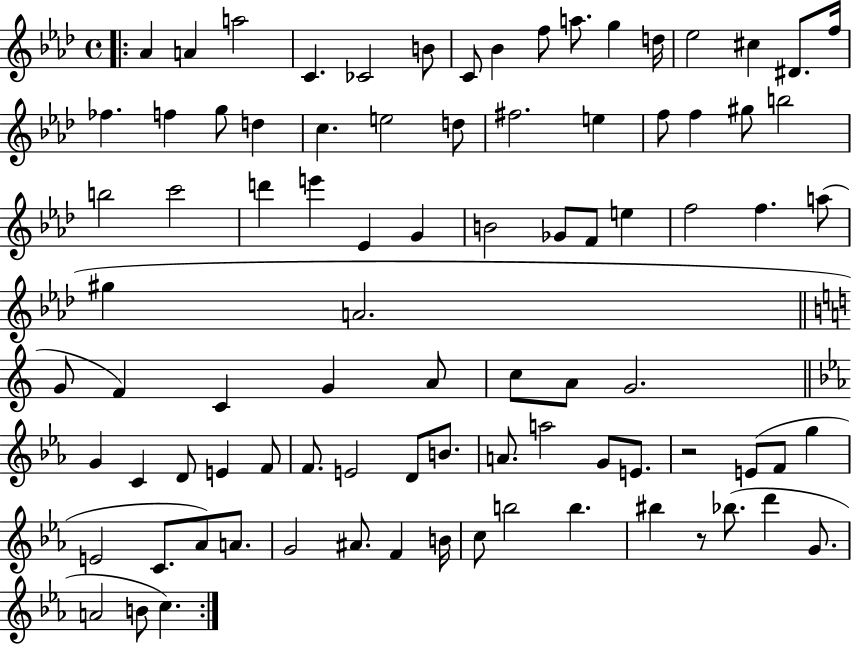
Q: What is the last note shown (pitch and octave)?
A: C5